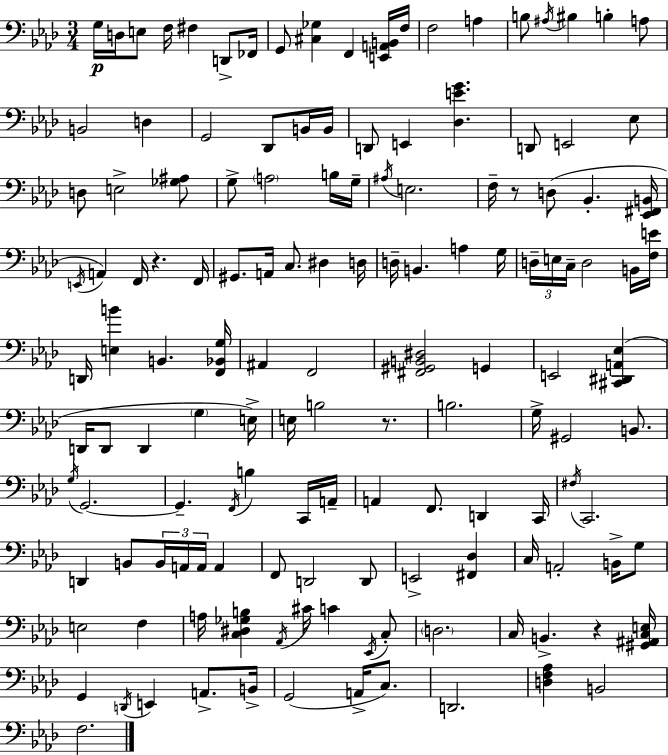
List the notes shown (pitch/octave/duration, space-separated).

G3/s D3/s E3/e F3/s F#3/q D2/e Fb2/s G2/e [C#3,Gb3]/q F2/q [E2,A2,B2]/s F3/s F3/h A3/q B3/e {A#3/s} B#3/q B3/q A3/e B2/h D3/q G2/h Db2/e B2/s B2/s D2/e E2/q [Db3,E4,G4]/q. D2/e E2/h Eb3/e D3/e E3/h [Gb3,A#3]/e G3/e A3/h B3/s G3/s {A#3/s} E3/h. F3/s R/e D3/e Bb2/q. [Eb2,F#2,B2]/s {E2/s} A2/q F2/s R/q. F2/s G#2/e. A2/s C3/e. D#3/q D3/s D3/s B2/q. A3/q G3/s 3(D3/s E3/s C3/s) D3/h B2/s [F3,E4]/s D2/s [E3,B4]/q B2/q. [F2,Bb2,G3]/s A#2/q F2/h [F#2,G#2,B2,D#3]/h G2/q E2/h [C#2,D#2,A2,Eb3]/q D2/s D2/e D2/q G3/q E3/s E3/s B3/h R/e. B3/h. G3/s G#2/h B2/e. {G3/s} G2/h. G2/q. {F2/s} B3/q C2/s A2/s A2/q F2/e. D2/q C2/s {F#3/s} C2/h. D2/q B2/e 3(B2/s A2/s A2/s) A2/q F2/e D2/h D2/e E2/h [F#2,Db3]/q C3/s A2/h B2/s G3/e E3/h F3/q A3/s [C3,D#3,Gb3,B3]/q {Ab2/s} C#4/s C4/q {Eb2/s} C3/e D3/h. C3/s B2/q. R/q [G#2,A#2,C3,E3]/s G2/q {D2/s} E2/q A2/e. B2/s G2/h A2/s C3/e. D2/h. [D3,F3,Ab3]/q B2/h F3/h.